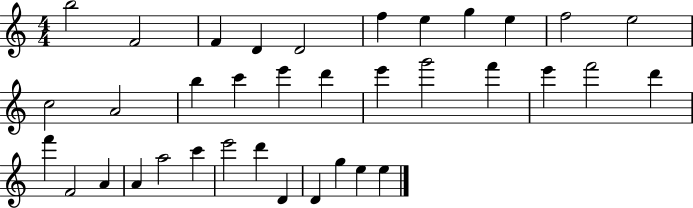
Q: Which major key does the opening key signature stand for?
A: C major